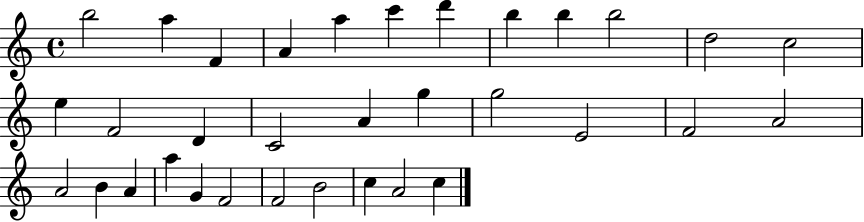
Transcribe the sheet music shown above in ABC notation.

X:1
T:
M:C
L:1/8
K:C
b4 a2 F2 | A2 a2 c'2 d'2 | b2 b2 b4 | d4 c4 |
e2 F4 D2 | C4 A2 g2 | g4 E4 | F4 A4 |
A4 B2 A2 | a2 G2 F4 | F4 B4 | c2 A4 c2 |]